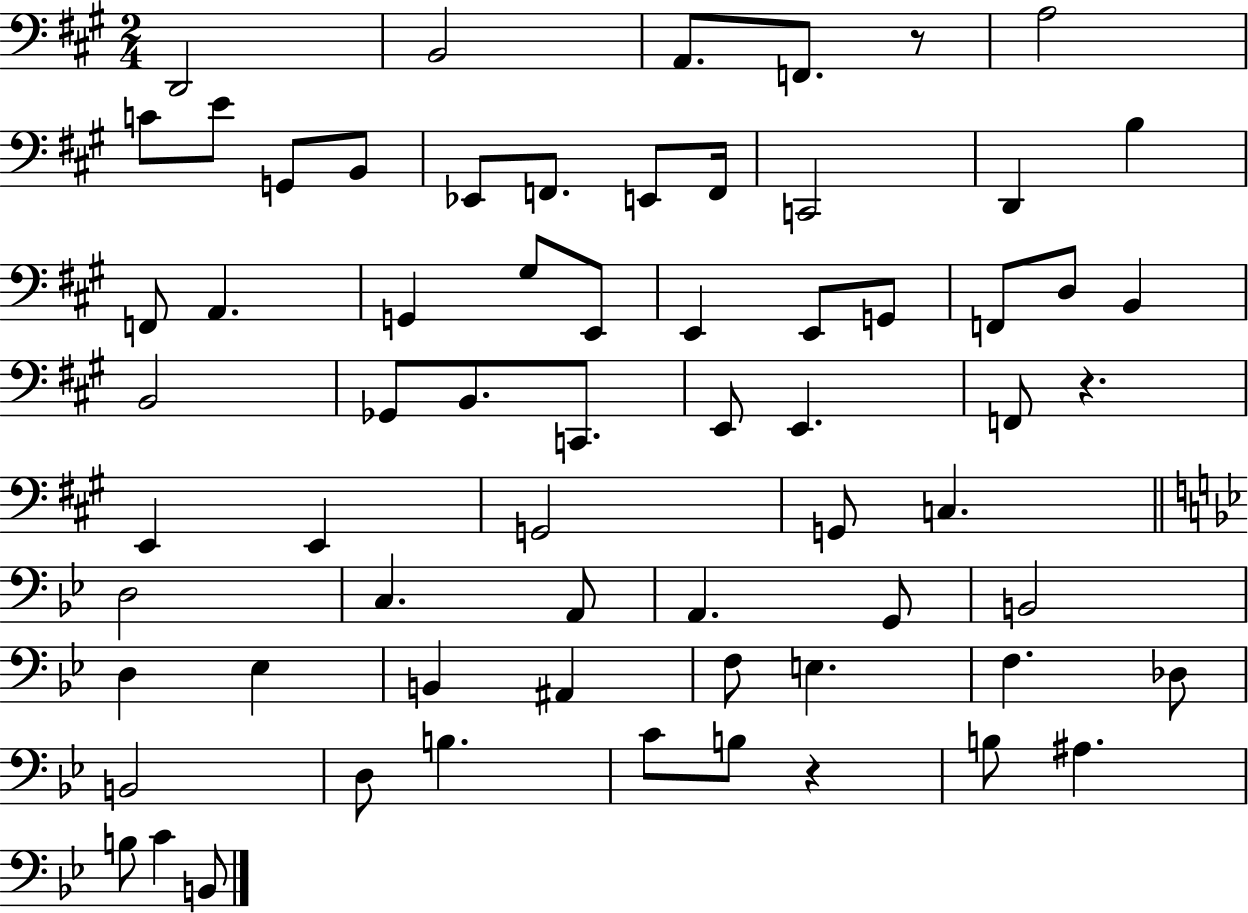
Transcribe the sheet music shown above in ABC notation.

X:1
T:
M:2/4
L:1/8
K:A clef=bass
D,,4 | B,,4 | A,,3/2 =F,,3/2 z | A,4 |
=C E =G,, B,, | _E,, =F,,3/2 =E,, =F,,/2 | =C,,4 | D,,2 B,2 |
=F,, A,,3 | =G,,2 ^G, E,, | E,,2 E,, =G,, | =F,, D, B,,2 |
B,,4 | _G,, B,,3/2 =C,,3/2 | E,, E,,3 | =F,, z3 |
E,,2 E,,2 | =G,,4 | =G,, =C,3 ||
K:Bb clef=bass
D,4 | C,3 A,, | A,,3 G,, | =B,,4 |
D,2 E,2 | =B,,2 ^A,,2 | F, =E,3 | F,3 _D, |
=B,,4 | D, =B,3 | C =B, z2 | =B, ^A,3 |
=B, C2 =B,, |]